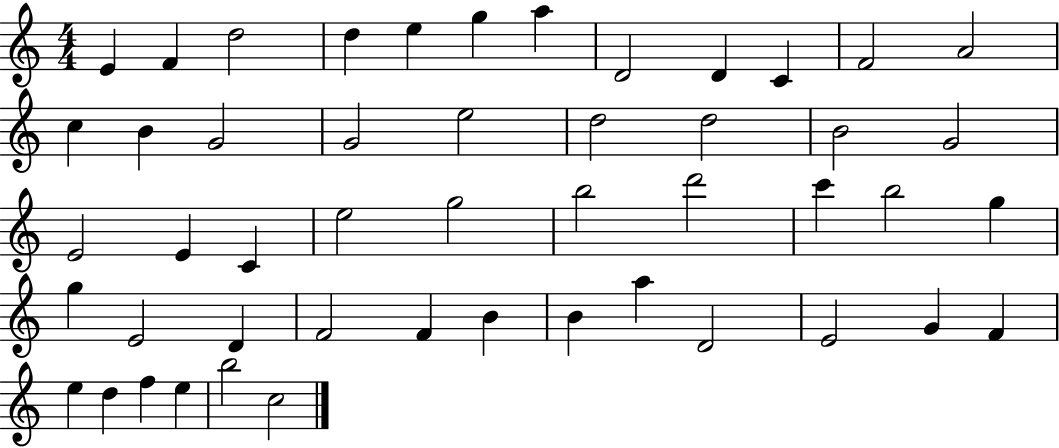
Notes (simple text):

E4/q F4/q D5/h D5/q E5/q G5/q A5/q D4/h D4/q C4/q F4/h A4/h C5/q B4/q G4/h G4/h E5/h D5/h D5/h B4/h G4/h E4/h E4/q C4/q E5/h G5/h B5/h D6/h C6/q B5/h G5/q G5/q E4/h D4/q F4/h F4/q B4/q B4/q A5/q D4/h E4/h G4/q F4/q E5/q D5/q F5/q E5/q B5/h C5/h